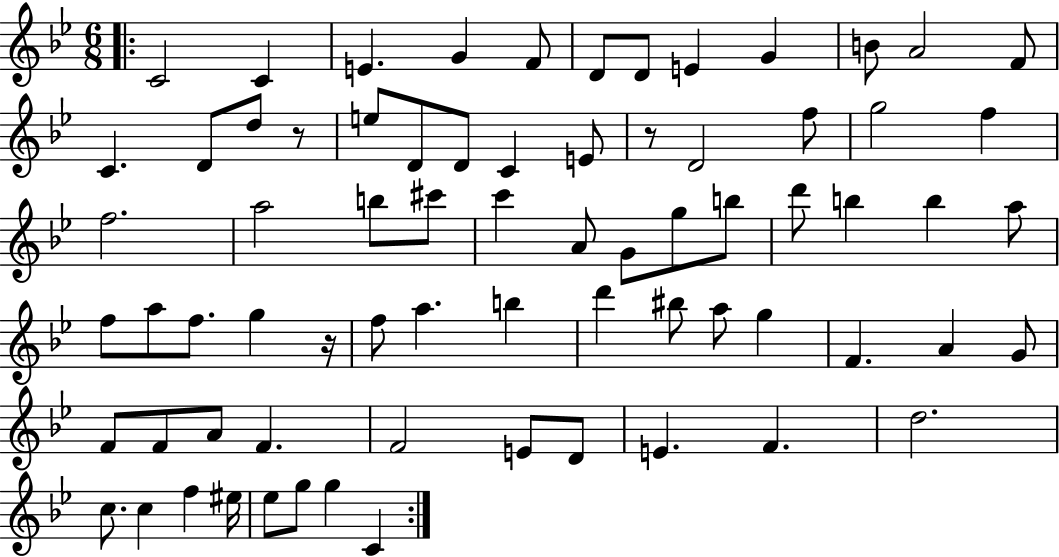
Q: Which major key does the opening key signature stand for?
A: Bb major